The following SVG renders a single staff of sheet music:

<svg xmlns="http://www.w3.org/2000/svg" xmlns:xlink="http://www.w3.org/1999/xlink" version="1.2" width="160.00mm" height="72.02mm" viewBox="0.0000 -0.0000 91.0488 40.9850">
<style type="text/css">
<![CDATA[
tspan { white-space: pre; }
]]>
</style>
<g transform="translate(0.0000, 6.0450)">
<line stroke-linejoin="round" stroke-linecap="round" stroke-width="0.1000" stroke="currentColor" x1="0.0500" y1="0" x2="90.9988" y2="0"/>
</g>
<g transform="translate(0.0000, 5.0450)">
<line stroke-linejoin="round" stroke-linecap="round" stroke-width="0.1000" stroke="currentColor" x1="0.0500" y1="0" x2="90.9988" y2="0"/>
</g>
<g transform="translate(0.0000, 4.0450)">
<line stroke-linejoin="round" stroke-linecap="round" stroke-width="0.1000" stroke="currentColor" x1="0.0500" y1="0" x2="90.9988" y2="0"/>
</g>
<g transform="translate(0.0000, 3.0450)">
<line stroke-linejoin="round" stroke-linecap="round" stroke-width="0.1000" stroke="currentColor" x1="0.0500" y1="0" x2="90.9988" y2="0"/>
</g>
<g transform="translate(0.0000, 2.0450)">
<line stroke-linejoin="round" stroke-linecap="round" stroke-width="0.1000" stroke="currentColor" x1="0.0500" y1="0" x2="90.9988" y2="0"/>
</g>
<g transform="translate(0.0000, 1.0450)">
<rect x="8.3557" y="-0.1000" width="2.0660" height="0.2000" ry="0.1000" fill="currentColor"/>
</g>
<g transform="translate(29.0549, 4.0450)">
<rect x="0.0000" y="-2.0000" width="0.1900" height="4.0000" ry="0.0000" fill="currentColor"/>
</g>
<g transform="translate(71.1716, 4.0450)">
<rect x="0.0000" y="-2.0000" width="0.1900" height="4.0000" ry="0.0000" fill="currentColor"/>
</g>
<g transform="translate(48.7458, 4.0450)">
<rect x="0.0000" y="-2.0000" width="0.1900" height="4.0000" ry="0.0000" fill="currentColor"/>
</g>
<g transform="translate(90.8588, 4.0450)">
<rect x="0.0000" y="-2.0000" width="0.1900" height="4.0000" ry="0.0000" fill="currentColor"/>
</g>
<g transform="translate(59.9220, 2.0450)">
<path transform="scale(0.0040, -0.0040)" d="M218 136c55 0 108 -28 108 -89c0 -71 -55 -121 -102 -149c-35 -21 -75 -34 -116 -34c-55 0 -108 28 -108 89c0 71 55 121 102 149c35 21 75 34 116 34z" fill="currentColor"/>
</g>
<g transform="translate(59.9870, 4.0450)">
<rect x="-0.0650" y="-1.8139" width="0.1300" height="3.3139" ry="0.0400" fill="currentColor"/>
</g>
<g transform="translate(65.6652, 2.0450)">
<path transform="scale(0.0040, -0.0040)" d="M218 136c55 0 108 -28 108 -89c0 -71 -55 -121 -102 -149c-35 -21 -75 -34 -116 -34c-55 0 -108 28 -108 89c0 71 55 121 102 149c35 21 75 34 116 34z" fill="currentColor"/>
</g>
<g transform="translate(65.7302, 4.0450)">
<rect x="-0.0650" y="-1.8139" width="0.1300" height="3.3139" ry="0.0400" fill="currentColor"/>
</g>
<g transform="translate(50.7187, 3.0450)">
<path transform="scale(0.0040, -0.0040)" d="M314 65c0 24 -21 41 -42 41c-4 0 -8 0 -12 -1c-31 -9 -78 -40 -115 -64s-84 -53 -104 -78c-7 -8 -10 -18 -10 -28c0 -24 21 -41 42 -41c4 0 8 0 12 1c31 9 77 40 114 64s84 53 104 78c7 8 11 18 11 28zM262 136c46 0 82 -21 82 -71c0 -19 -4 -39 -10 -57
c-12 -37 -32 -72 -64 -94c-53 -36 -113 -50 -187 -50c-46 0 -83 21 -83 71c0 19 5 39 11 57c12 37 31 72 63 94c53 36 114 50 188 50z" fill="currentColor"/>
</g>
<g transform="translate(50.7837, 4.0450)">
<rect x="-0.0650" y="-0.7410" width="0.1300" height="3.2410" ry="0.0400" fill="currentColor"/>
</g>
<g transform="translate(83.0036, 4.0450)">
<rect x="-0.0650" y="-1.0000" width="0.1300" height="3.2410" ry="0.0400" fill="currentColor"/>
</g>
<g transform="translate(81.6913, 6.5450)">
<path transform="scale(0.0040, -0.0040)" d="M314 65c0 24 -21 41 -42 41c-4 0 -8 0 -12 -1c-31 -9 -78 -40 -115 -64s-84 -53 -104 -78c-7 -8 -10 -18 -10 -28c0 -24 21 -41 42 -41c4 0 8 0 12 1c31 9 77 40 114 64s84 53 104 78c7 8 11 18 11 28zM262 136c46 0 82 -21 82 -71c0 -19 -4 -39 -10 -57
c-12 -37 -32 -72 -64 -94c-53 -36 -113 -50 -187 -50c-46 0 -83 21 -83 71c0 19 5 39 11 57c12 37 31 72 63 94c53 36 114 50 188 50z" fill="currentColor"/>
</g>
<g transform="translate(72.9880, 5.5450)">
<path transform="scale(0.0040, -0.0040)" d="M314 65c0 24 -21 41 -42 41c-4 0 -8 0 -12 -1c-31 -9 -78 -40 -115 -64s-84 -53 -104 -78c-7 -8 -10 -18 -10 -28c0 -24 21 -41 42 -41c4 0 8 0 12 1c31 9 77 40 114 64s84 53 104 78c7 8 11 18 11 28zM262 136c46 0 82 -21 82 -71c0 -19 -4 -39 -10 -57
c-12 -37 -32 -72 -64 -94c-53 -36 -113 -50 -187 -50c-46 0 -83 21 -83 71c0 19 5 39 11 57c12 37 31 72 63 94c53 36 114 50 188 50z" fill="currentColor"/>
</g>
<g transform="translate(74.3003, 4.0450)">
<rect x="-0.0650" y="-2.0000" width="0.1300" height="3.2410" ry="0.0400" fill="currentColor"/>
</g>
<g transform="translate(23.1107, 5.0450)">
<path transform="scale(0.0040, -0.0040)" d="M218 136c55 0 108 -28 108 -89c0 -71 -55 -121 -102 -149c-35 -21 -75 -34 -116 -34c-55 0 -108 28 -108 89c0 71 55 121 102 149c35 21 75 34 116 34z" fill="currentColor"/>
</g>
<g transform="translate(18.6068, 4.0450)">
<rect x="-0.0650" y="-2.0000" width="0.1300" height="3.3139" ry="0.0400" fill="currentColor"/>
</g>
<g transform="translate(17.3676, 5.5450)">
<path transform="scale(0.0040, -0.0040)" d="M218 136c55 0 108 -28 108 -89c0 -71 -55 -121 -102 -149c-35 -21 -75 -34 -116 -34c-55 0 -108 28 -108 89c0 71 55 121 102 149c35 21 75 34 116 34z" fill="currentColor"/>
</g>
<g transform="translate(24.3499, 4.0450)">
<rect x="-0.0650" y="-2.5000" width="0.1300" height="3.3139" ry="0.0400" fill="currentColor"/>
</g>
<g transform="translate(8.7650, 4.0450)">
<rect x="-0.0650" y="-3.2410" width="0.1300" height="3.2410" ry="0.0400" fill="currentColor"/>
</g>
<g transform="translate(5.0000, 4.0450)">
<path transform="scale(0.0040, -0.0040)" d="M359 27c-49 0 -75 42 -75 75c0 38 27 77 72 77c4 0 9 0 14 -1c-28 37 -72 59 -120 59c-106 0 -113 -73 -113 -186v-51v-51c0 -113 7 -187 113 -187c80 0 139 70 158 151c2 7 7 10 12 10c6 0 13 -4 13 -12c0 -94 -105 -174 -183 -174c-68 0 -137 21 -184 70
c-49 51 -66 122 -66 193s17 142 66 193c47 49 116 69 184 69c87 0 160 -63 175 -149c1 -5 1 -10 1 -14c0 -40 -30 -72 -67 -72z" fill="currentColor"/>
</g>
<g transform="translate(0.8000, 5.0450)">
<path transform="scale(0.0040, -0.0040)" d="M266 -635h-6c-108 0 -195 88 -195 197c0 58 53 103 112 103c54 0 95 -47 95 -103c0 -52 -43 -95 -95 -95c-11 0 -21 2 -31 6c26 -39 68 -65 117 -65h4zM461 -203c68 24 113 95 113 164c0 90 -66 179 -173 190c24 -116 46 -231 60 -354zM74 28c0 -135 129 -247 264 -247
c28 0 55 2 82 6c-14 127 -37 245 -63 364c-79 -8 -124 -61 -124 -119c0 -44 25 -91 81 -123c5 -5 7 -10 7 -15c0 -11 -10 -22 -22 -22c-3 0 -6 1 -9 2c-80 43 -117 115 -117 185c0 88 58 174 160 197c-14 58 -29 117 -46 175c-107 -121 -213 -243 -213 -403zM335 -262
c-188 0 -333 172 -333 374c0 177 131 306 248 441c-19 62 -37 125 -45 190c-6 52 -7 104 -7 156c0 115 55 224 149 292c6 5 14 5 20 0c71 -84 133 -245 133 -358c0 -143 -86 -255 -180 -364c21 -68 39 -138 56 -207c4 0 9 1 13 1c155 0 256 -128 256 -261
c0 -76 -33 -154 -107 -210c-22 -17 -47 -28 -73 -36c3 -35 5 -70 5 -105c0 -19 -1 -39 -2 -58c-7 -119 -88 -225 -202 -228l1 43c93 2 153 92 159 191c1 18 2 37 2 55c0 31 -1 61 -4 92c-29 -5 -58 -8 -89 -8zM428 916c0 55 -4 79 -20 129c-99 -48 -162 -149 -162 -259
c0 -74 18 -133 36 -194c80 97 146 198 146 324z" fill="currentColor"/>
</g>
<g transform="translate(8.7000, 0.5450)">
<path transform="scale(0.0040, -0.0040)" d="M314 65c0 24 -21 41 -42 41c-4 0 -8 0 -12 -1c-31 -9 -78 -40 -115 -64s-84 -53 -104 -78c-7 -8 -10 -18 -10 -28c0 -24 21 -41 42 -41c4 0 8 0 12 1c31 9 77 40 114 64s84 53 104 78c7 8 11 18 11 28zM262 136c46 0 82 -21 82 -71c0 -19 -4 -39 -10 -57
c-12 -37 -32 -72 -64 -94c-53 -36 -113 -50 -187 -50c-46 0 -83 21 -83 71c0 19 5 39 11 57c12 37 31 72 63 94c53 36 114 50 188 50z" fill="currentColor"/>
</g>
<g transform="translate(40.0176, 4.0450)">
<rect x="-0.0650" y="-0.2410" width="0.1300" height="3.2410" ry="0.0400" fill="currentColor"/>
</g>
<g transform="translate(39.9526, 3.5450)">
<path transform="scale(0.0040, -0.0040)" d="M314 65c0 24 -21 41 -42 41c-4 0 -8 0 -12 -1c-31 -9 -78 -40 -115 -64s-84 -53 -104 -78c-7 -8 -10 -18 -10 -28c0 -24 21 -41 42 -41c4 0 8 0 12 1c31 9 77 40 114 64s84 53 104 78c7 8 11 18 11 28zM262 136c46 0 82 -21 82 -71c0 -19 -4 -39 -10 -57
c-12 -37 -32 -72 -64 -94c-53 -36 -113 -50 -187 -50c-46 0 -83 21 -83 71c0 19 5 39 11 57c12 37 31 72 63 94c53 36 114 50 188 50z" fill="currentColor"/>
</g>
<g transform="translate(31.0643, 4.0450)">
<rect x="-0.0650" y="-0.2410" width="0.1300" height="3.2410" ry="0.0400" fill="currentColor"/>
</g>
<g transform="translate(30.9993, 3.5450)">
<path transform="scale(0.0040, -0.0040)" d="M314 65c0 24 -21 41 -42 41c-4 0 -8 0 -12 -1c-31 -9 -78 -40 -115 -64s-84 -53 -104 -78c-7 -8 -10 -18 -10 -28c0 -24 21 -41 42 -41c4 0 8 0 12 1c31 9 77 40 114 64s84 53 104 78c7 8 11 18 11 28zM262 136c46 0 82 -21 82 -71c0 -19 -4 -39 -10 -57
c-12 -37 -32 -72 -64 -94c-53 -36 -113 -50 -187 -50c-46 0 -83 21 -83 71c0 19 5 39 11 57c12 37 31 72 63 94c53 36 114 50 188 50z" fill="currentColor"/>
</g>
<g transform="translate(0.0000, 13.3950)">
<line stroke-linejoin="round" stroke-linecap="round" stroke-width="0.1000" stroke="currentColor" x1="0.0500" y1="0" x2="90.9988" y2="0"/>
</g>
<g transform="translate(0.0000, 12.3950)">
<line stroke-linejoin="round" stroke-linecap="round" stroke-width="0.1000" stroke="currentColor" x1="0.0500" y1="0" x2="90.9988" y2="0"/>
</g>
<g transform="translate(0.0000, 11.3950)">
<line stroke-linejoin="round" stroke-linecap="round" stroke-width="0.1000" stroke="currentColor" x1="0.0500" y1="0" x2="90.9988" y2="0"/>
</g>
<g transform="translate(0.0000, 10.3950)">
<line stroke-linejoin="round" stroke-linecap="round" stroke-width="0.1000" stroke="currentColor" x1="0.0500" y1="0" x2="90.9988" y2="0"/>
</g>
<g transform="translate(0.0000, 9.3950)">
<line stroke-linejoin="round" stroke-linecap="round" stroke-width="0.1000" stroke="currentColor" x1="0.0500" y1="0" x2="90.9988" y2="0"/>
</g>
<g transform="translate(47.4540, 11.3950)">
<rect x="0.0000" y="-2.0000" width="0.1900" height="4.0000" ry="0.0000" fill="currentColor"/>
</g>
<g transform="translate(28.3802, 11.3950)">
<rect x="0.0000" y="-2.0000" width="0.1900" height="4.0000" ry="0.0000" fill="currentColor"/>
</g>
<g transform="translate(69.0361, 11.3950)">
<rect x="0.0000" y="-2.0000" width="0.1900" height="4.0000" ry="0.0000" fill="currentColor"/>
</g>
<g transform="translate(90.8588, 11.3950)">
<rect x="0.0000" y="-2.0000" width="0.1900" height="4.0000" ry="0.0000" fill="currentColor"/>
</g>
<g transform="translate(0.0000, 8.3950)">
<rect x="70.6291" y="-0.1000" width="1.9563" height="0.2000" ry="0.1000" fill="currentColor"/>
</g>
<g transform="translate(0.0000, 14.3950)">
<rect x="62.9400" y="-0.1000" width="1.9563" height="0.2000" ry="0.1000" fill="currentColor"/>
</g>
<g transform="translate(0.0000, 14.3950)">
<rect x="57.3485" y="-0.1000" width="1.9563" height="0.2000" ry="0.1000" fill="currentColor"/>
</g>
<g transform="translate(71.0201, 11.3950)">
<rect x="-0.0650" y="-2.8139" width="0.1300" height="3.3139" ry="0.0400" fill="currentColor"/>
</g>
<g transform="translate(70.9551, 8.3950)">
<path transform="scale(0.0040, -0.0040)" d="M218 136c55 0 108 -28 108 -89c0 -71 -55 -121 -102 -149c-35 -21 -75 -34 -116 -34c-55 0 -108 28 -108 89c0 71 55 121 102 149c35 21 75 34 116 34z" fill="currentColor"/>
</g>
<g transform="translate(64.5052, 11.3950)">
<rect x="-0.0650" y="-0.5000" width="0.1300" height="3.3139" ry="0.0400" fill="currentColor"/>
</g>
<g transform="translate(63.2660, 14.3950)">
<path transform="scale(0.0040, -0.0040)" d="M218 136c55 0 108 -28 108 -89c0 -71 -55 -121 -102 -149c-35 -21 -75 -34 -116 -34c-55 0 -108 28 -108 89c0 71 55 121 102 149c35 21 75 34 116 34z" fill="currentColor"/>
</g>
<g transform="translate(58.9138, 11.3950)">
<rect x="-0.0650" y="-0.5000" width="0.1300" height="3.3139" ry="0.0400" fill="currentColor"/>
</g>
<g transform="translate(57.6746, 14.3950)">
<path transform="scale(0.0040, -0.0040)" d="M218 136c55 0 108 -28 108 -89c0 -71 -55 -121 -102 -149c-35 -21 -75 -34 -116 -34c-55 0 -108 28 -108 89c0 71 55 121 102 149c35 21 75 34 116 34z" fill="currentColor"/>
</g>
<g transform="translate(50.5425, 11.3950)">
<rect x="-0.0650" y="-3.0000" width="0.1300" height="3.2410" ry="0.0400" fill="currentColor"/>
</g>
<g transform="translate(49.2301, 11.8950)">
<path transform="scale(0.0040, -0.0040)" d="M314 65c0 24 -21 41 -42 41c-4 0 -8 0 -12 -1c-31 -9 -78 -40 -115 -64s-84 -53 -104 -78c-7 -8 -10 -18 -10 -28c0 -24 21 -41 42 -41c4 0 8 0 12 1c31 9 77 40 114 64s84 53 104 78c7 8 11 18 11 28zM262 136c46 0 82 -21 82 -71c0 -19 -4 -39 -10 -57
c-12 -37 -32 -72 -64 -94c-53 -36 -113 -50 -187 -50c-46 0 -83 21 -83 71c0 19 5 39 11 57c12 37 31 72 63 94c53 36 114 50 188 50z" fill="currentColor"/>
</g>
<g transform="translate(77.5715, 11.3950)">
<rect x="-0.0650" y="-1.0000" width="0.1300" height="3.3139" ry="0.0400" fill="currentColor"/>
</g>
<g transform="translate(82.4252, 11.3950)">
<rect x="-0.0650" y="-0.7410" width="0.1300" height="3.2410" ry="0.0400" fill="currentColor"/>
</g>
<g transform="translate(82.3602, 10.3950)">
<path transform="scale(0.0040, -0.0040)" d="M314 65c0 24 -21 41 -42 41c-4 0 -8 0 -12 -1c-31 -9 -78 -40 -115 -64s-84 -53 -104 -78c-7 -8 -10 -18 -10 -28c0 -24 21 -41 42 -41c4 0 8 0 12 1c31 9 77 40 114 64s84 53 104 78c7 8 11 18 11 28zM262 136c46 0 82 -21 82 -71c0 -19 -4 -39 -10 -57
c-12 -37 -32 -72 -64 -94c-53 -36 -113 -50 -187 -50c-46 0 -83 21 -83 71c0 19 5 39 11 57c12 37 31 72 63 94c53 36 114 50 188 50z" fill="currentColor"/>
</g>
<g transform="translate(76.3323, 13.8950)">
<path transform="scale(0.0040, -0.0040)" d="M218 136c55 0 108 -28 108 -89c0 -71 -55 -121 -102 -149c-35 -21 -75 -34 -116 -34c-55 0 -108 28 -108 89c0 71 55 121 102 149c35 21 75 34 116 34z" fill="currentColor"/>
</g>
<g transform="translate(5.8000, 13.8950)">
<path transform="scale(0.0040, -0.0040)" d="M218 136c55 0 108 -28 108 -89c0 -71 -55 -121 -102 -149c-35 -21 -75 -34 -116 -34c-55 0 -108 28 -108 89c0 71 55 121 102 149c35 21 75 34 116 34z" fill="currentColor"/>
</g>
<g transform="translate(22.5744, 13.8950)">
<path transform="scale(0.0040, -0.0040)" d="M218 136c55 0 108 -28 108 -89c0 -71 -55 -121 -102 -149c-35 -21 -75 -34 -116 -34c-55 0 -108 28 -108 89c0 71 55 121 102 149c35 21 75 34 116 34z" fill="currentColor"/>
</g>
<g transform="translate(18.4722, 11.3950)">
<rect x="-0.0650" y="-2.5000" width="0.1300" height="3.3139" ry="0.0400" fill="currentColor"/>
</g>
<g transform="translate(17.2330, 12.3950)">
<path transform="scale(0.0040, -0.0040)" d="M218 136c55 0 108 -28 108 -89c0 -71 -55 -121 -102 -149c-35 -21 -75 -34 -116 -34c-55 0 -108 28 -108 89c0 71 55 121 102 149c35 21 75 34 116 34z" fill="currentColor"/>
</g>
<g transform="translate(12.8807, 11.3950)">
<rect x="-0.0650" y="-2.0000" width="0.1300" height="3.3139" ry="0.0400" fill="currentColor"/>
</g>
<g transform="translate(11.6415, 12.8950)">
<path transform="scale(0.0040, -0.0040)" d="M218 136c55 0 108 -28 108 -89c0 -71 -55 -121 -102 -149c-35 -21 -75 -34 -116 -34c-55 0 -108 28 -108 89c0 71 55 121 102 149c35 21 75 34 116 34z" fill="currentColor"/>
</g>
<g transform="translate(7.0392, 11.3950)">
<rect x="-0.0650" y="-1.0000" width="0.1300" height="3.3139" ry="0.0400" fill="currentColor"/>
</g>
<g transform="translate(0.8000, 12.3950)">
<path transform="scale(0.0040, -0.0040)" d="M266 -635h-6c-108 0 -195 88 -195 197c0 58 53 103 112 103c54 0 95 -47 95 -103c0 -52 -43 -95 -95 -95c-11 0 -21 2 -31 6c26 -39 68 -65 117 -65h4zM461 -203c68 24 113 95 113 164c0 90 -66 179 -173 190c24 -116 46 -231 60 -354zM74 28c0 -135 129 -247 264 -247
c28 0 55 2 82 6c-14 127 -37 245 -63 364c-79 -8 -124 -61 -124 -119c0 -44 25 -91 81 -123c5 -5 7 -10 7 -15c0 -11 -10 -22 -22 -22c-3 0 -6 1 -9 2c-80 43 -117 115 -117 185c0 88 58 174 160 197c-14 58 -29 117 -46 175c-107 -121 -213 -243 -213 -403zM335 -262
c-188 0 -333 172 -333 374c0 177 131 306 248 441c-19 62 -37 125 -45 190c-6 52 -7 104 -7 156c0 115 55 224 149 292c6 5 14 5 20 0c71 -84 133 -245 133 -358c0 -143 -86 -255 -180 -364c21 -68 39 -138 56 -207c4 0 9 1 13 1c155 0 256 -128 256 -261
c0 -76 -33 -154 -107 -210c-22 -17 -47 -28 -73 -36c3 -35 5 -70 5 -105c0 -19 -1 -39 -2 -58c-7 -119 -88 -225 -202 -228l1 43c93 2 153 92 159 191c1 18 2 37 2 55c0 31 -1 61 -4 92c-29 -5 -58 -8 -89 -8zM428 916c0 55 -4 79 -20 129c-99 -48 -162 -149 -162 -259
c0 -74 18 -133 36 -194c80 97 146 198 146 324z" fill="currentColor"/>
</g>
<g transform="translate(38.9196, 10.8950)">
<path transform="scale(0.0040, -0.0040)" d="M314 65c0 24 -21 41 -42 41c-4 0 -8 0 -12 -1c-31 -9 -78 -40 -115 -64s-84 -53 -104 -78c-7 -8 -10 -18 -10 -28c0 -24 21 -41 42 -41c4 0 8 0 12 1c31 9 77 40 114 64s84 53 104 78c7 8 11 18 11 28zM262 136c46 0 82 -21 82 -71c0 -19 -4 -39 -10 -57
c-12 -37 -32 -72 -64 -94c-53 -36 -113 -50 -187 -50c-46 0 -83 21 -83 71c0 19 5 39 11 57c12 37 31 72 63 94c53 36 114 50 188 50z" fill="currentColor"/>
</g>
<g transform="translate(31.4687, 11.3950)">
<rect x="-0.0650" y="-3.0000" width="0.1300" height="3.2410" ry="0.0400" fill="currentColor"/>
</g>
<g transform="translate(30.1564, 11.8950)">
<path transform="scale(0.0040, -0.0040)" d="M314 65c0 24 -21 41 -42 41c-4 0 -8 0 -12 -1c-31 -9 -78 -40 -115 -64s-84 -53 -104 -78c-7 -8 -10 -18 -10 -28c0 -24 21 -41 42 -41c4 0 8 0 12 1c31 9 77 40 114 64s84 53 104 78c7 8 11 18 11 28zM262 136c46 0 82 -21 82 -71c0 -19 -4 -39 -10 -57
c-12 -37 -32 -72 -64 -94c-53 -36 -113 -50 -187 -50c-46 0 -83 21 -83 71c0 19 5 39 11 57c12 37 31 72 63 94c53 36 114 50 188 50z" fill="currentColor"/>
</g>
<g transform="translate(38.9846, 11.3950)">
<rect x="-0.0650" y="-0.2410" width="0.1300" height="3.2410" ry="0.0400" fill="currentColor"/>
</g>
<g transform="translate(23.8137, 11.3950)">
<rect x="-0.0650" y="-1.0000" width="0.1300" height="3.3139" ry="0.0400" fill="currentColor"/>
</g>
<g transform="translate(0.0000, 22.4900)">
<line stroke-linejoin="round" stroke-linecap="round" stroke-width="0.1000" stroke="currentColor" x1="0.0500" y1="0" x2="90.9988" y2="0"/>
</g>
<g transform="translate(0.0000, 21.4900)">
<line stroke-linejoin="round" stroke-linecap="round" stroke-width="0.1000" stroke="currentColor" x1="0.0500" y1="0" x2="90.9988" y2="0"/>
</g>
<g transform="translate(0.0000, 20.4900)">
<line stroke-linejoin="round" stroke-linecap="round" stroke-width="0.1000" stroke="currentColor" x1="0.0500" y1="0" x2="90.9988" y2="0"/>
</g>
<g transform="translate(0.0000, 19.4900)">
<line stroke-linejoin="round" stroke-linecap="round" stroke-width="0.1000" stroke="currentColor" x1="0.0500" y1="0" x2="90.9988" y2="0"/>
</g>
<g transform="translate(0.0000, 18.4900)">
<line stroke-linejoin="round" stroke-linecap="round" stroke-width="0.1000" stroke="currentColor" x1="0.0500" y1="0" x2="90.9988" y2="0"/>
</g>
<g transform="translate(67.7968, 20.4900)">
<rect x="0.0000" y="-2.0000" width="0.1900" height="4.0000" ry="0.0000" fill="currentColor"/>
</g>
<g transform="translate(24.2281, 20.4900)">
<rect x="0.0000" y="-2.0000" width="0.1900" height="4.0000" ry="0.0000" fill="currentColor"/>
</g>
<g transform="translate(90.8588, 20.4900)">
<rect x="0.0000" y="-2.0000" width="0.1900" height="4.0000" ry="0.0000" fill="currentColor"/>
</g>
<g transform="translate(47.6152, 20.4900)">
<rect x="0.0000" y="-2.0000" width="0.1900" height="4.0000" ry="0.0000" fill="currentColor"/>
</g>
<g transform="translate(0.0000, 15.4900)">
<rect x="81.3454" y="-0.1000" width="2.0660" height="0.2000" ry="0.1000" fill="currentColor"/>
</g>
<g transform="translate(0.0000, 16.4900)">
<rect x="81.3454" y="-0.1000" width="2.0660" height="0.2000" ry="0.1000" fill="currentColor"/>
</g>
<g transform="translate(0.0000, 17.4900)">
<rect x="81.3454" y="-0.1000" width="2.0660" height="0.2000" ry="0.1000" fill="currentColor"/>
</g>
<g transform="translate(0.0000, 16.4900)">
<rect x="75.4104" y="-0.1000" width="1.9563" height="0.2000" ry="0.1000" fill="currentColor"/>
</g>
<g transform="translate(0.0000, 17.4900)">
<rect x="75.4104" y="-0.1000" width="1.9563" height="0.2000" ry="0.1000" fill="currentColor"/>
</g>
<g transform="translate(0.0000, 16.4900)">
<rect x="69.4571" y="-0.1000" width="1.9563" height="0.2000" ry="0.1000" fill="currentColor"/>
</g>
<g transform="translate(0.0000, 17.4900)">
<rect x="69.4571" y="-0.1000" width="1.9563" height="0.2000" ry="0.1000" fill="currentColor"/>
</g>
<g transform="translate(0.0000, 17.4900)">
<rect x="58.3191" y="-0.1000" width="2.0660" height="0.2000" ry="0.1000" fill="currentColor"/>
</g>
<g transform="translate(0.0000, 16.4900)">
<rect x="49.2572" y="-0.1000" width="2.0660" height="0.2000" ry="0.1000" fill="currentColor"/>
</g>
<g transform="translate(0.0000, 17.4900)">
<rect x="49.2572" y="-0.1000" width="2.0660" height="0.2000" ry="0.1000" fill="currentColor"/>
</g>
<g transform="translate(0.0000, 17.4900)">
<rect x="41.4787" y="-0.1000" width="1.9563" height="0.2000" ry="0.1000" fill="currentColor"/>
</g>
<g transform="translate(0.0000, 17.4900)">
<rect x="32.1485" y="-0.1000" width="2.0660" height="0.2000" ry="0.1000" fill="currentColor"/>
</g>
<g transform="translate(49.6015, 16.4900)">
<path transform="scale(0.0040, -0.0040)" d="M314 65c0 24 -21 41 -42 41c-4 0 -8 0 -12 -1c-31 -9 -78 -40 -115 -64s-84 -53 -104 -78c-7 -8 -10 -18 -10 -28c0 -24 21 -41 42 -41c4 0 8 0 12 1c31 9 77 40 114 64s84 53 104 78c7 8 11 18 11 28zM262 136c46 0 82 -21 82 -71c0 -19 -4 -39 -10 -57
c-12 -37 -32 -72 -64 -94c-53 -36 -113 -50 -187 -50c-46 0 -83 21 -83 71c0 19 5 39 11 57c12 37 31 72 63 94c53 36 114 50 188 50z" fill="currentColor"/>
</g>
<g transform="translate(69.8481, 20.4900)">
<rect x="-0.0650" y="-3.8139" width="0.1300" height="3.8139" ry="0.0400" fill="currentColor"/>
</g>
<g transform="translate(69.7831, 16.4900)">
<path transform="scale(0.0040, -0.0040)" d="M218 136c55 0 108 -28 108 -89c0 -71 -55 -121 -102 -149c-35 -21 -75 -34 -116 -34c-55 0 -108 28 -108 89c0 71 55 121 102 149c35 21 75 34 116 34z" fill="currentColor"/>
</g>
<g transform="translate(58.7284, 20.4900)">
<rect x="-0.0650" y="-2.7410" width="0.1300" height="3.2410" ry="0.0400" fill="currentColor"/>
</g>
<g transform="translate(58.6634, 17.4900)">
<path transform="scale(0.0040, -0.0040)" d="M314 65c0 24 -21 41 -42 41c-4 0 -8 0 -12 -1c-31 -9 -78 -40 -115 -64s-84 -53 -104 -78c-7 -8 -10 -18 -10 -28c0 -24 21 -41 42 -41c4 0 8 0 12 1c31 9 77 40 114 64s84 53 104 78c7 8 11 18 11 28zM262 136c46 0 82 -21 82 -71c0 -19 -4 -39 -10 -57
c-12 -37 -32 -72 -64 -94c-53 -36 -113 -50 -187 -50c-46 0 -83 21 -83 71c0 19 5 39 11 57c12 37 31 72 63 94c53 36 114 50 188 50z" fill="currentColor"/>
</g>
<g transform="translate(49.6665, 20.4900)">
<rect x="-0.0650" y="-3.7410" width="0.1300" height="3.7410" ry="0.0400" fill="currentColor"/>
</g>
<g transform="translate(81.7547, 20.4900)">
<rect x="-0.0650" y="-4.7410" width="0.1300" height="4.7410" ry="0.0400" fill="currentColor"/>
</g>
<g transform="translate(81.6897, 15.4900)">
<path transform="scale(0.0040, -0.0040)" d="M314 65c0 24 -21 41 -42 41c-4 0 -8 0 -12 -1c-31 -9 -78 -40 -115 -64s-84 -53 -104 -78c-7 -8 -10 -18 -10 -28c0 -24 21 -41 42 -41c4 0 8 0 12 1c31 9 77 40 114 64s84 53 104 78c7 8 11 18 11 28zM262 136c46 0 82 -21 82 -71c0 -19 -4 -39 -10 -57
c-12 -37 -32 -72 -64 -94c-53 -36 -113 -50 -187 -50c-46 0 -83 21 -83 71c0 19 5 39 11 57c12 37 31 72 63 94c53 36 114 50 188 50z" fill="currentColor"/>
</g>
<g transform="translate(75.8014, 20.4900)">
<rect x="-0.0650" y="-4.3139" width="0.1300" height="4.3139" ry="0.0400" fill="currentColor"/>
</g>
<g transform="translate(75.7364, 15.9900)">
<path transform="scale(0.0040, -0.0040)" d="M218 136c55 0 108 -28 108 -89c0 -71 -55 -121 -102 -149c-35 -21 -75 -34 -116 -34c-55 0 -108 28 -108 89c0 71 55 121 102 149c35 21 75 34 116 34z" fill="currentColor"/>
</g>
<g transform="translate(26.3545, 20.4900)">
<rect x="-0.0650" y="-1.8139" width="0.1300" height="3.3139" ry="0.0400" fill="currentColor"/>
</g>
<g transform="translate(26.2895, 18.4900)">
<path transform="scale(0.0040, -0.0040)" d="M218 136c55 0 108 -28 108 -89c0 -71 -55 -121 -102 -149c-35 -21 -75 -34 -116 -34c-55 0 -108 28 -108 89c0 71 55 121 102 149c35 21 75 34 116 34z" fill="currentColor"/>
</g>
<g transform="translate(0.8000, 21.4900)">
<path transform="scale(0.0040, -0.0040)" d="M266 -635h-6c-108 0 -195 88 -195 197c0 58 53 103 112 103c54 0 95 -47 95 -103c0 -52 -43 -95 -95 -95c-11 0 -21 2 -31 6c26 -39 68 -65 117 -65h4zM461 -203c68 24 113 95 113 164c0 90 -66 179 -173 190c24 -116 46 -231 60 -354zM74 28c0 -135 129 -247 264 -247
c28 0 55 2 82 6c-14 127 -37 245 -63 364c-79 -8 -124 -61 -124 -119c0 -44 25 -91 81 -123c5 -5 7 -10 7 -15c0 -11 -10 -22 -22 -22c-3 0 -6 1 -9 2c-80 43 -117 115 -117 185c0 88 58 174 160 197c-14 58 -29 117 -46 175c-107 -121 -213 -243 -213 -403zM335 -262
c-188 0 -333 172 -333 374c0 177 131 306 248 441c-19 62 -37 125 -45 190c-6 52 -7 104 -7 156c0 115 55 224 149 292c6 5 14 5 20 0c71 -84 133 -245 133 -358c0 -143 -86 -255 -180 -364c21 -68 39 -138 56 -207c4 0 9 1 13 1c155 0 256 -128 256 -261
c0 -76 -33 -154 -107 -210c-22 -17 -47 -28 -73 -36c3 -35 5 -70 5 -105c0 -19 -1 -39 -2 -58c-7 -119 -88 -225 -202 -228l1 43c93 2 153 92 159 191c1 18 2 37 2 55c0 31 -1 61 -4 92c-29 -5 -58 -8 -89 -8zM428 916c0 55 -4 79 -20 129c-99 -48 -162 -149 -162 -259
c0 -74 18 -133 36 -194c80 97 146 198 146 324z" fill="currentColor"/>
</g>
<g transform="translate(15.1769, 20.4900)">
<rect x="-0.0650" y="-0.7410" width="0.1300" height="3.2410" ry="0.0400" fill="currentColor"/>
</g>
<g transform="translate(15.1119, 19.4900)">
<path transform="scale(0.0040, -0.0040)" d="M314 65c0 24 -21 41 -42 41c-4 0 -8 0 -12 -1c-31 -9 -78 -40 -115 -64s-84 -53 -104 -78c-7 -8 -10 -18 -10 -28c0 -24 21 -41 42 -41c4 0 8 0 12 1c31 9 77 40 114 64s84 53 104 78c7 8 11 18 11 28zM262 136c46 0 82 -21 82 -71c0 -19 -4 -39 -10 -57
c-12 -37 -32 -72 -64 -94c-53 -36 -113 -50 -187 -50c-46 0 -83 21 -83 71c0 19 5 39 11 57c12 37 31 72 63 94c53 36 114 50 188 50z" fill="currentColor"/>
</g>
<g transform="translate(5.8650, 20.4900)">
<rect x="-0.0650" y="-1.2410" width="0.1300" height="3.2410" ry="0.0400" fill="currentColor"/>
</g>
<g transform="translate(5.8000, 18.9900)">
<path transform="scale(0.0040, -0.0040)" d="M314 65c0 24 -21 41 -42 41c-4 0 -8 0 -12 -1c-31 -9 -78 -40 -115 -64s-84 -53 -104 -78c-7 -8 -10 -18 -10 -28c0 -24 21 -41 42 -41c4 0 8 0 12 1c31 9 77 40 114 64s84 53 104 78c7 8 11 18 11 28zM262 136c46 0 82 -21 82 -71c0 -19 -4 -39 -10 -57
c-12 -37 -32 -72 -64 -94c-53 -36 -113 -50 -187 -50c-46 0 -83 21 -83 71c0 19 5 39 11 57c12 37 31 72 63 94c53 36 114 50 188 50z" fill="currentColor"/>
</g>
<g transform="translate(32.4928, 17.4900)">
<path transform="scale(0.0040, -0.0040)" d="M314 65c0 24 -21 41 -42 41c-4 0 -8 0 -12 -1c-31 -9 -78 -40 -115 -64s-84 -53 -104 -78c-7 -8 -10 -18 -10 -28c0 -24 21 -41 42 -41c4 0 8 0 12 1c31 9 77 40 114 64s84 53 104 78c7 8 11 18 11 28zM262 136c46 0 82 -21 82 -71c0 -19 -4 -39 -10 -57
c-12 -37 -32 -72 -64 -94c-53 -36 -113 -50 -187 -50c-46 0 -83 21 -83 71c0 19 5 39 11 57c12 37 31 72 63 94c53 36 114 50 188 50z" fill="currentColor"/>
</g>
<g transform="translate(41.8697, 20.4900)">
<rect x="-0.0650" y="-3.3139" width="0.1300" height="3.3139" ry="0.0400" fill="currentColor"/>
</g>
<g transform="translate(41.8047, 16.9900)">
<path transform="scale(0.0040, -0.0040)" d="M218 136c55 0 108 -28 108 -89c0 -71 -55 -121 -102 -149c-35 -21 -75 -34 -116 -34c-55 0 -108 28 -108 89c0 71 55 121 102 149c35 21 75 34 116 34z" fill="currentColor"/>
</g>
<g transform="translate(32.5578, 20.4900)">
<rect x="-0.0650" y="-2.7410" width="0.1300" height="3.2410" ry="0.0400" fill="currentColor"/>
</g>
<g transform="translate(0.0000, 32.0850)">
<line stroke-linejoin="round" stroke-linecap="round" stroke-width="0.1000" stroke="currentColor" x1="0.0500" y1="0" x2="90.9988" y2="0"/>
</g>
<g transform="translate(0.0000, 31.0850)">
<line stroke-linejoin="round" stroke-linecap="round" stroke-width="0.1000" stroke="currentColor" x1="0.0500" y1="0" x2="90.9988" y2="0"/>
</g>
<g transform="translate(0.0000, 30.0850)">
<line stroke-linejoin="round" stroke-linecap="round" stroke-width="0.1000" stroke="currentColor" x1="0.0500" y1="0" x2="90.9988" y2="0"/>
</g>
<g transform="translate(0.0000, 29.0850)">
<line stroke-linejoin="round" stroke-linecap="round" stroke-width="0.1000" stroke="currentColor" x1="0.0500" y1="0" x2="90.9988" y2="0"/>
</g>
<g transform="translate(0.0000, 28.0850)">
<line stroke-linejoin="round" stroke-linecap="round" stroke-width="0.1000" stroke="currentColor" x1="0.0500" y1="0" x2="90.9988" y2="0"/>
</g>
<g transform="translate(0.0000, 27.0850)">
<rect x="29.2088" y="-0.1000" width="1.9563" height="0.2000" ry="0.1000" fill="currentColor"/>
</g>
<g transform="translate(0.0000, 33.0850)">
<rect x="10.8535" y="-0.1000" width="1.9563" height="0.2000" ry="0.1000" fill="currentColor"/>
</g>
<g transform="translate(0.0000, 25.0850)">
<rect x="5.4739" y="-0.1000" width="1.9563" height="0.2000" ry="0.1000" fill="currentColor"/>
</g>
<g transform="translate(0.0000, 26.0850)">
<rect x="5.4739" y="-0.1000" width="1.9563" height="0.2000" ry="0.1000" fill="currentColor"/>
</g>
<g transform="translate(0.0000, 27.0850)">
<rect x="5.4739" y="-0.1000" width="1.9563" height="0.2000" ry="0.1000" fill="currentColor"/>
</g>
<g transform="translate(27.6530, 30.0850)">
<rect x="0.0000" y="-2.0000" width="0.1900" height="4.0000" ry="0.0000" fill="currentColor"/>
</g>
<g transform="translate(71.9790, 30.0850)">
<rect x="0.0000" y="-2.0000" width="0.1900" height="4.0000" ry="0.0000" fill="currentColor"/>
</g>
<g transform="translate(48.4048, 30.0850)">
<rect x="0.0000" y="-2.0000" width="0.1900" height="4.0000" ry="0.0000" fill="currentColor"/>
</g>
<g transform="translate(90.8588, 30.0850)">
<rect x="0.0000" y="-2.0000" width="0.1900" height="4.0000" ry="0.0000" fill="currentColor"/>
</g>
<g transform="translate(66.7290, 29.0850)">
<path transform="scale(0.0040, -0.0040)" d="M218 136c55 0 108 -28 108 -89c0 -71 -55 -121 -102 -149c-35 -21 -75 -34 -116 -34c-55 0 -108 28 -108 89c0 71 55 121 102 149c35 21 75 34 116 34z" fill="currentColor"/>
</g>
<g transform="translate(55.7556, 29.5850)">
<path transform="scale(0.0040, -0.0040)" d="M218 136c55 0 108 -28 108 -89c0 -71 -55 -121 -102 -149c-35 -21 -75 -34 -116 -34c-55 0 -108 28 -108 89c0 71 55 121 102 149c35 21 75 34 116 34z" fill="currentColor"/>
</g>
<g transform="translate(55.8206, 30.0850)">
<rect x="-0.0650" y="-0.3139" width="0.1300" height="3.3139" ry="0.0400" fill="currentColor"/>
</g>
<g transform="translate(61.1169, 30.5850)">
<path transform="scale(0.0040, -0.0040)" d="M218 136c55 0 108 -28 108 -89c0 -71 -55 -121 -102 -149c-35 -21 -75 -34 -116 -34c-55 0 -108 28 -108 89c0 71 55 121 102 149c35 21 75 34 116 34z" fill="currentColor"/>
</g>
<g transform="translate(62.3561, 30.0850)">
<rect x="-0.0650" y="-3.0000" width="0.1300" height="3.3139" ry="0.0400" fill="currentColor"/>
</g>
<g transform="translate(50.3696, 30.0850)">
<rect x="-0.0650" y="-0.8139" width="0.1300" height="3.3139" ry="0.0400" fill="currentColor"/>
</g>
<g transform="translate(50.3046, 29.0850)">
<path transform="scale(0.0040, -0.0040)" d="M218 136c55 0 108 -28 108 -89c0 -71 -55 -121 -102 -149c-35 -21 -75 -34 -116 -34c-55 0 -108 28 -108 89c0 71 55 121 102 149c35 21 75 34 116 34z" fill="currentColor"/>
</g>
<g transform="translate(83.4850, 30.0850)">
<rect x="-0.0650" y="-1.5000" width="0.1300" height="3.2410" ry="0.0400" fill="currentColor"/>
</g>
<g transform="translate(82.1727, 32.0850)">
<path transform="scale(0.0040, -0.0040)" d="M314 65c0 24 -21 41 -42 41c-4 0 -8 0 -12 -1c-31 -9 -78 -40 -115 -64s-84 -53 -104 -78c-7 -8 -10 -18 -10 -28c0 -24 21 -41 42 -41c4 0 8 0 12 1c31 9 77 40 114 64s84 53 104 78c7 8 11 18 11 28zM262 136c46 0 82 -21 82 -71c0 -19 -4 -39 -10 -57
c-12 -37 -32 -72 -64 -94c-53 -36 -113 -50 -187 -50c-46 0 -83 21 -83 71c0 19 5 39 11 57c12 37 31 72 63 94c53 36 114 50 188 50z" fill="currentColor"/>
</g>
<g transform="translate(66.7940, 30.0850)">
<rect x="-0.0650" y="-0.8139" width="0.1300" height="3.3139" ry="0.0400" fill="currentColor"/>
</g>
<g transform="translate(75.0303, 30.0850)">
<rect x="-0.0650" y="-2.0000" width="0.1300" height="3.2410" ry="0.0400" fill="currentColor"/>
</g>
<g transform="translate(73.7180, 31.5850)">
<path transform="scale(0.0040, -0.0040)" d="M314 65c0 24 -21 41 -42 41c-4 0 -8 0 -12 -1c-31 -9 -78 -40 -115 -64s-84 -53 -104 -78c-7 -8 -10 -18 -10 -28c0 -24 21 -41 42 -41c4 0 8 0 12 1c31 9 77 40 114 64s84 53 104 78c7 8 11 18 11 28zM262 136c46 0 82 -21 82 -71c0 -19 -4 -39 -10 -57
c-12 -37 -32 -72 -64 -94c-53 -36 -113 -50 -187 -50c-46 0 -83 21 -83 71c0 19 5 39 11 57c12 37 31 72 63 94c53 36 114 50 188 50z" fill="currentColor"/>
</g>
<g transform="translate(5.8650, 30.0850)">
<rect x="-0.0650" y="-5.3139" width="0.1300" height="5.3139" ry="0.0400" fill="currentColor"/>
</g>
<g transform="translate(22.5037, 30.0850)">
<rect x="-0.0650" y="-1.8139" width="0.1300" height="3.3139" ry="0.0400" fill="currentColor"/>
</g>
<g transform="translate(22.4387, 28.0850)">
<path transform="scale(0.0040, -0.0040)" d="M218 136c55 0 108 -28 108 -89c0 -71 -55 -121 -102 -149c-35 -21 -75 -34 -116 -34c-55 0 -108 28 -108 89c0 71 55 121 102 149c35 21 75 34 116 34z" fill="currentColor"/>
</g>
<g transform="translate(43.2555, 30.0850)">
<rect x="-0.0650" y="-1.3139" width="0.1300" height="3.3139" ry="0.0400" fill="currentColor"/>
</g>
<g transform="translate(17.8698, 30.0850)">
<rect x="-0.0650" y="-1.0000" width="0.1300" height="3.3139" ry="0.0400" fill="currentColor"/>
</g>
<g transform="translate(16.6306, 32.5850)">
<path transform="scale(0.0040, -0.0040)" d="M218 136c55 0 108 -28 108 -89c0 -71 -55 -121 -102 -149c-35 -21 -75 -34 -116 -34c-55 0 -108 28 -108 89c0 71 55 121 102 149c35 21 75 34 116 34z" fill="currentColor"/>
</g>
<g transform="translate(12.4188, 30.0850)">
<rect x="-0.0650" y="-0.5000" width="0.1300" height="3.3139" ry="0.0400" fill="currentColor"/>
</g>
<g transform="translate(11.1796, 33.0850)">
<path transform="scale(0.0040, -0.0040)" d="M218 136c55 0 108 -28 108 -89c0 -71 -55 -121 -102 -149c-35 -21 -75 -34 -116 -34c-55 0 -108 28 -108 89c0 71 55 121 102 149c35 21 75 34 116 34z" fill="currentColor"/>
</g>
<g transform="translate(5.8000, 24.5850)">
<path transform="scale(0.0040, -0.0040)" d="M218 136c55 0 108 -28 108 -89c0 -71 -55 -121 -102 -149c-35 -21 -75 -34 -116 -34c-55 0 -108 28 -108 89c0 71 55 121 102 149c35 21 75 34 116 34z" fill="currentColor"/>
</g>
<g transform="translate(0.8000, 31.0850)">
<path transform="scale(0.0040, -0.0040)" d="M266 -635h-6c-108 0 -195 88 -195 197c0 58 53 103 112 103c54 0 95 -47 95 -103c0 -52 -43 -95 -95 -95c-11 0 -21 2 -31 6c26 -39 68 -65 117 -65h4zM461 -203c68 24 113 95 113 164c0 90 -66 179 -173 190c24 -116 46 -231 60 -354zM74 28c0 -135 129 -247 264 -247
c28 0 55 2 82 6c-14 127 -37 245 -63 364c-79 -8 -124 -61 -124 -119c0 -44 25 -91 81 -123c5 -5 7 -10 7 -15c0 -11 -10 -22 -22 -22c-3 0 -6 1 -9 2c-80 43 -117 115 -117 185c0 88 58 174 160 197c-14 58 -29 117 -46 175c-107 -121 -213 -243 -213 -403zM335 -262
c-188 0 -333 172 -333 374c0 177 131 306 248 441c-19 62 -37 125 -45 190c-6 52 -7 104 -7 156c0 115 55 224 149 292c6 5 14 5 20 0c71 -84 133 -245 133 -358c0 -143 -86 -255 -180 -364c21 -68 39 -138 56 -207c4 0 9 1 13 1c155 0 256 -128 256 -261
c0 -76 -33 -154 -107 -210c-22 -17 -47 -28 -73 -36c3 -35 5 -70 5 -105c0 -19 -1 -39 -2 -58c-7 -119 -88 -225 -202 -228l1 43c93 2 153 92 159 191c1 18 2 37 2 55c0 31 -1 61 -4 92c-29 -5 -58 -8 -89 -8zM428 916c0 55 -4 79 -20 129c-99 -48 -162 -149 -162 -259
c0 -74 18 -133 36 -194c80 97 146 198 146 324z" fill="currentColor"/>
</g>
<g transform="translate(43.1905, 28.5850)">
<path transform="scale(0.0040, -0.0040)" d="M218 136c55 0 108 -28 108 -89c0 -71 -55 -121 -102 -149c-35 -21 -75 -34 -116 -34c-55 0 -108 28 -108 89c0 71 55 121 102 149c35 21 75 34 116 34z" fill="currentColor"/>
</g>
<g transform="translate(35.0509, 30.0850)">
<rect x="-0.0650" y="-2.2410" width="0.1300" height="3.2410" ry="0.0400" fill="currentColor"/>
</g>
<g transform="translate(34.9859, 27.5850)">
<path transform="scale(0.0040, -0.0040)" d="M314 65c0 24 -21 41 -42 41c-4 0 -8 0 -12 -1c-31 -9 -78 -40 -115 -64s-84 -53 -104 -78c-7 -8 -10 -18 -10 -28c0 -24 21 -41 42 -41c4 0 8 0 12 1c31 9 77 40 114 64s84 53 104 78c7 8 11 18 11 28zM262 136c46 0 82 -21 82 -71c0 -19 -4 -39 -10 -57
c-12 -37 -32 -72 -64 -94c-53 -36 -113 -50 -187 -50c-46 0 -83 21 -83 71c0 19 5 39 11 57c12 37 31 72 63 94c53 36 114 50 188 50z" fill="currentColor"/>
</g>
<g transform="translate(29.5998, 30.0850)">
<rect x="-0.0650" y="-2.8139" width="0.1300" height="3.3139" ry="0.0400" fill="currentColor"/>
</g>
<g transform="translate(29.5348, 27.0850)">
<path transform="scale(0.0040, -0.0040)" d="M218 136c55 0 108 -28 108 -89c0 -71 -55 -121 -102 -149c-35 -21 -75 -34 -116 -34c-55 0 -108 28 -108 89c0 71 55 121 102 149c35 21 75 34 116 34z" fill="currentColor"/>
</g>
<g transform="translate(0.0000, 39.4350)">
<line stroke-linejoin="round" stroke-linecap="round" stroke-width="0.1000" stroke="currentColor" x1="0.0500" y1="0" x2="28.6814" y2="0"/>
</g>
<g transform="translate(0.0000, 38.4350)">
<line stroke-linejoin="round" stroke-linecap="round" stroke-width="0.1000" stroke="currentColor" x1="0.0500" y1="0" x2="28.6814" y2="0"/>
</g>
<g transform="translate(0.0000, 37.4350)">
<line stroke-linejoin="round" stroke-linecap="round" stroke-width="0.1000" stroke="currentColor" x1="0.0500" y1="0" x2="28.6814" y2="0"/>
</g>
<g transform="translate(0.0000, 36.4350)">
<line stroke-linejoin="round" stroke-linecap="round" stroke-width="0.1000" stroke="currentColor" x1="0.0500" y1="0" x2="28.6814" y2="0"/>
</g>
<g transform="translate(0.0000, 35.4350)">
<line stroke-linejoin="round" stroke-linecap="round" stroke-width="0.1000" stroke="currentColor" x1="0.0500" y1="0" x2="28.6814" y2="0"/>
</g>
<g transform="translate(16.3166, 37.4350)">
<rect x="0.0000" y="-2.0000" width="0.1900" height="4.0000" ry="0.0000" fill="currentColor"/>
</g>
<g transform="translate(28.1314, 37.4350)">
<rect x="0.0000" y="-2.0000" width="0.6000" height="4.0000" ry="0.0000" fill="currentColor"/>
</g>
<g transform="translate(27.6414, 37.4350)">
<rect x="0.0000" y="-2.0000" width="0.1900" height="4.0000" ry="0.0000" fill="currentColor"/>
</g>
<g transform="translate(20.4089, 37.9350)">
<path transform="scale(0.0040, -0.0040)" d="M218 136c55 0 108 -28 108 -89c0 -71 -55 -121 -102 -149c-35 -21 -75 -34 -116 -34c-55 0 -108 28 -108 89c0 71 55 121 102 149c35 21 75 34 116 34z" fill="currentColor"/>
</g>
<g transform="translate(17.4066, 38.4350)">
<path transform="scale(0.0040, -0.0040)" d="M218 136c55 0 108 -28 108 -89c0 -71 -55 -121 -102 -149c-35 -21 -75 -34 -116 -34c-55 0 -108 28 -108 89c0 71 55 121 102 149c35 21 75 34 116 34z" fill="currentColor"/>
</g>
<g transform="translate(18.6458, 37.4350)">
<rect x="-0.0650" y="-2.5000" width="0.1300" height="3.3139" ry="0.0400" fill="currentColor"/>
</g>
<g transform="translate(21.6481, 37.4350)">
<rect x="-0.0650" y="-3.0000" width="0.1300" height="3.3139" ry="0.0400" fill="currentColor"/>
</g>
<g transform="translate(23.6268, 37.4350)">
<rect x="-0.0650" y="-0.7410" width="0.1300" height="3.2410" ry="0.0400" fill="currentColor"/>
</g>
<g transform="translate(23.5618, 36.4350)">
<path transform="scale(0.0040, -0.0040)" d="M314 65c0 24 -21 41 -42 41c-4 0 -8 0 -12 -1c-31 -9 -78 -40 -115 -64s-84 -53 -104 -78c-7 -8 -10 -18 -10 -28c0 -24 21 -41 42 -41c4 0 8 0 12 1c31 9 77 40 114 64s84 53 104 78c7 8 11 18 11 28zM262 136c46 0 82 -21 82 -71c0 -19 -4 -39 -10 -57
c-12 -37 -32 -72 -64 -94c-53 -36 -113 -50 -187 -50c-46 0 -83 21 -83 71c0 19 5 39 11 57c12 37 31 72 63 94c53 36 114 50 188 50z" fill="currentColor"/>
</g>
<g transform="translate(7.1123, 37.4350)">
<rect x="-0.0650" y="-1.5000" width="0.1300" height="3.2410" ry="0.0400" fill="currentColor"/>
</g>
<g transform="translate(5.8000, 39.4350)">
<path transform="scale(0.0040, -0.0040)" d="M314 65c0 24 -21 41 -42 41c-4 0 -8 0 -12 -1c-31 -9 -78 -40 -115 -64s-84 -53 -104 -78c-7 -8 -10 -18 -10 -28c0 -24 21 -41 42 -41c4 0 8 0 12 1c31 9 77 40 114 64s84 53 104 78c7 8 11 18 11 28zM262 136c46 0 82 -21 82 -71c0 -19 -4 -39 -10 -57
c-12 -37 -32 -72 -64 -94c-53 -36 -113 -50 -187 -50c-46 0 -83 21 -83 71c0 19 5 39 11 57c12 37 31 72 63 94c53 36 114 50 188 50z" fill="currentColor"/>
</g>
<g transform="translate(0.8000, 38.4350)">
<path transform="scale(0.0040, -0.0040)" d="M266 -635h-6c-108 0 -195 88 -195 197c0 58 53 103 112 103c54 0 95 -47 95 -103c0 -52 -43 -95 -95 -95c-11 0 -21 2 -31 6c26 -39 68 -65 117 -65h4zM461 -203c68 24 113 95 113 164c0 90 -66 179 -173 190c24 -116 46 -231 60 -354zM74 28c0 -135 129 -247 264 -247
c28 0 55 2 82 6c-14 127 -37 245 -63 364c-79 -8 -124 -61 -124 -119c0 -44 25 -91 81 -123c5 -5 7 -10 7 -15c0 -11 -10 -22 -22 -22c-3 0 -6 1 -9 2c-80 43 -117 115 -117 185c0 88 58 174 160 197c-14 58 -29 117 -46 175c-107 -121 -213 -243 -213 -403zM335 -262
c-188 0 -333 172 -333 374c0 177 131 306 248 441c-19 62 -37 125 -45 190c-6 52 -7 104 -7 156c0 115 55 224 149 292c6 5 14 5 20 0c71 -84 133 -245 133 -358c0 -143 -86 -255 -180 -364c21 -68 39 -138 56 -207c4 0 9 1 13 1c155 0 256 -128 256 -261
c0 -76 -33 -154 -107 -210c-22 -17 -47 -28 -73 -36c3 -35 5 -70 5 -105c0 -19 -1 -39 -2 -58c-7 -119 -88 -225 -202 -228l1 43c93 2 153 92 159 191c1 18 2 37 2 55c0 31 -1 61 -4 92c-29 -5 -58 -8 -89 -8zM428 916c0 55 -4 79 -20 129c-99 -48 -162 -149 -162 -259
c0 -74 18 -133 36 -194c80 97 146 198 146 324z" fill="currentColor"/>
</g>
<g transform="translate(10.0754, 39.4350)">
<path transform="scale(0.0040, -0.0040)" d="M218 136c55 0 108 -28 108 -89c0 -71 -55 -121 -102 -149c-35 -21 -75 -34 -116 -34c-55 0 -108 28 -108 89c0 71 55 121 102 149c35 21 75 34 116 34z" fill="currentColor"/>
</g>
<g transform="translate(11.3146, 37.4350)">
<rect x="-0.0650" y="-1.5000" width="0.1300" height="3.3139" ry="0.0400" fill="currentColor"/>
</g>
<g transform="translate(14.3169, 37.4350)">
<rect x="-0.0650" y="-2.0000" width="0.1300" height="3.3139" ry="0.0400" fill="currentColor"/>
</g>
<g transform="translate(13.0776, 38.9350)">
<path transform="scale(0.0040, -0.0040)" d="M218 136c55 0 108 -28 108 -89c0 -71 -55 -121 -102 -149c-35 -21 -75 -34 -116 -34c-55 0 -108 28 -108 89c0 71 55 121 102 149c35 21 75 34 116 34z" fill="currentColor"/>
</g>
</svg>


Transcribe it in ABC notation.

X:1
T:
M:C
L:1/8
K:C
b4 F2 G2 | c4 c4 | d4 f2 f2 | F4 D4 |
D2 F2 G2 D2 | A4 c4 | A4 C2 C2 | a2 D2 d4 |
e4 d4 | f2 a4 b2 | c'4 a4 | c'2 d'2 e'4 |
f'2 C2 D2 f2 | a2 g4 e2 | d2 c2 A2 d2 | F4 E4 |
E4 E2 F2 | G2 A2 d4 |]